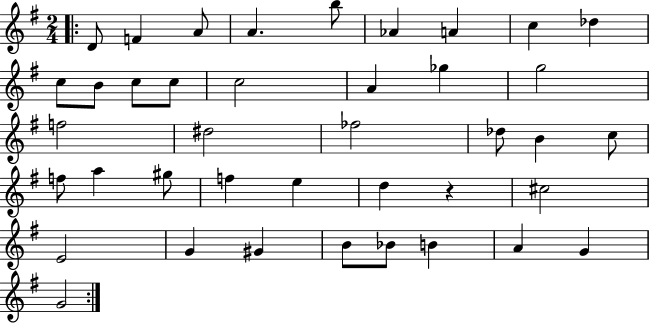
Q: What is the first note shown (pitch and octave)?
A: D4